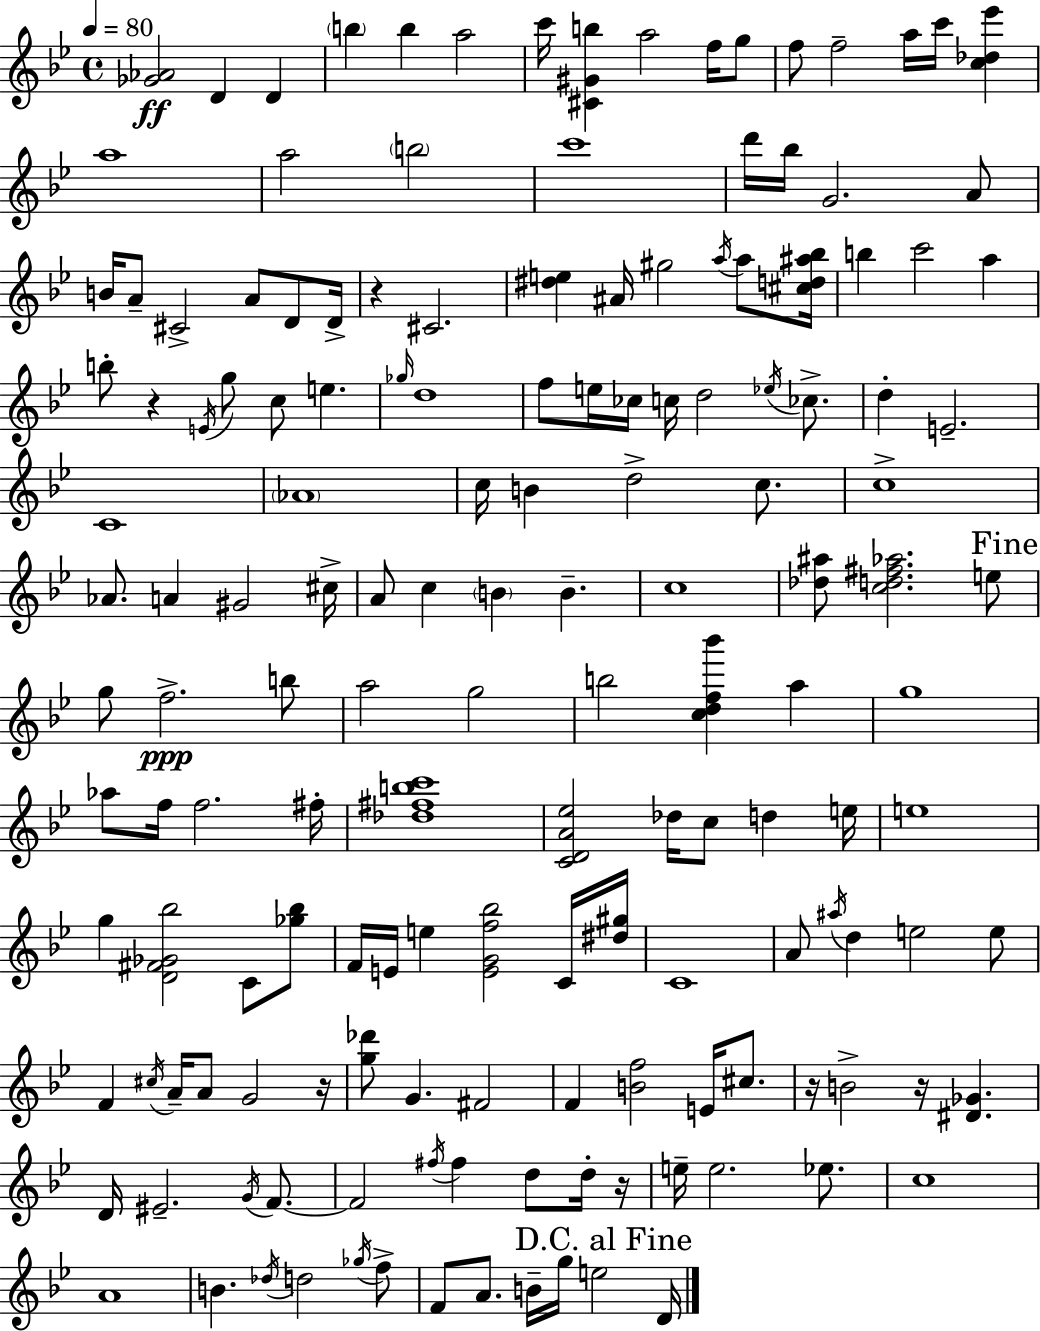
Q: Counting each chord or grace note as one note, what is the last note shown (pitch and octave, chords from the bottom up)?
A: D4